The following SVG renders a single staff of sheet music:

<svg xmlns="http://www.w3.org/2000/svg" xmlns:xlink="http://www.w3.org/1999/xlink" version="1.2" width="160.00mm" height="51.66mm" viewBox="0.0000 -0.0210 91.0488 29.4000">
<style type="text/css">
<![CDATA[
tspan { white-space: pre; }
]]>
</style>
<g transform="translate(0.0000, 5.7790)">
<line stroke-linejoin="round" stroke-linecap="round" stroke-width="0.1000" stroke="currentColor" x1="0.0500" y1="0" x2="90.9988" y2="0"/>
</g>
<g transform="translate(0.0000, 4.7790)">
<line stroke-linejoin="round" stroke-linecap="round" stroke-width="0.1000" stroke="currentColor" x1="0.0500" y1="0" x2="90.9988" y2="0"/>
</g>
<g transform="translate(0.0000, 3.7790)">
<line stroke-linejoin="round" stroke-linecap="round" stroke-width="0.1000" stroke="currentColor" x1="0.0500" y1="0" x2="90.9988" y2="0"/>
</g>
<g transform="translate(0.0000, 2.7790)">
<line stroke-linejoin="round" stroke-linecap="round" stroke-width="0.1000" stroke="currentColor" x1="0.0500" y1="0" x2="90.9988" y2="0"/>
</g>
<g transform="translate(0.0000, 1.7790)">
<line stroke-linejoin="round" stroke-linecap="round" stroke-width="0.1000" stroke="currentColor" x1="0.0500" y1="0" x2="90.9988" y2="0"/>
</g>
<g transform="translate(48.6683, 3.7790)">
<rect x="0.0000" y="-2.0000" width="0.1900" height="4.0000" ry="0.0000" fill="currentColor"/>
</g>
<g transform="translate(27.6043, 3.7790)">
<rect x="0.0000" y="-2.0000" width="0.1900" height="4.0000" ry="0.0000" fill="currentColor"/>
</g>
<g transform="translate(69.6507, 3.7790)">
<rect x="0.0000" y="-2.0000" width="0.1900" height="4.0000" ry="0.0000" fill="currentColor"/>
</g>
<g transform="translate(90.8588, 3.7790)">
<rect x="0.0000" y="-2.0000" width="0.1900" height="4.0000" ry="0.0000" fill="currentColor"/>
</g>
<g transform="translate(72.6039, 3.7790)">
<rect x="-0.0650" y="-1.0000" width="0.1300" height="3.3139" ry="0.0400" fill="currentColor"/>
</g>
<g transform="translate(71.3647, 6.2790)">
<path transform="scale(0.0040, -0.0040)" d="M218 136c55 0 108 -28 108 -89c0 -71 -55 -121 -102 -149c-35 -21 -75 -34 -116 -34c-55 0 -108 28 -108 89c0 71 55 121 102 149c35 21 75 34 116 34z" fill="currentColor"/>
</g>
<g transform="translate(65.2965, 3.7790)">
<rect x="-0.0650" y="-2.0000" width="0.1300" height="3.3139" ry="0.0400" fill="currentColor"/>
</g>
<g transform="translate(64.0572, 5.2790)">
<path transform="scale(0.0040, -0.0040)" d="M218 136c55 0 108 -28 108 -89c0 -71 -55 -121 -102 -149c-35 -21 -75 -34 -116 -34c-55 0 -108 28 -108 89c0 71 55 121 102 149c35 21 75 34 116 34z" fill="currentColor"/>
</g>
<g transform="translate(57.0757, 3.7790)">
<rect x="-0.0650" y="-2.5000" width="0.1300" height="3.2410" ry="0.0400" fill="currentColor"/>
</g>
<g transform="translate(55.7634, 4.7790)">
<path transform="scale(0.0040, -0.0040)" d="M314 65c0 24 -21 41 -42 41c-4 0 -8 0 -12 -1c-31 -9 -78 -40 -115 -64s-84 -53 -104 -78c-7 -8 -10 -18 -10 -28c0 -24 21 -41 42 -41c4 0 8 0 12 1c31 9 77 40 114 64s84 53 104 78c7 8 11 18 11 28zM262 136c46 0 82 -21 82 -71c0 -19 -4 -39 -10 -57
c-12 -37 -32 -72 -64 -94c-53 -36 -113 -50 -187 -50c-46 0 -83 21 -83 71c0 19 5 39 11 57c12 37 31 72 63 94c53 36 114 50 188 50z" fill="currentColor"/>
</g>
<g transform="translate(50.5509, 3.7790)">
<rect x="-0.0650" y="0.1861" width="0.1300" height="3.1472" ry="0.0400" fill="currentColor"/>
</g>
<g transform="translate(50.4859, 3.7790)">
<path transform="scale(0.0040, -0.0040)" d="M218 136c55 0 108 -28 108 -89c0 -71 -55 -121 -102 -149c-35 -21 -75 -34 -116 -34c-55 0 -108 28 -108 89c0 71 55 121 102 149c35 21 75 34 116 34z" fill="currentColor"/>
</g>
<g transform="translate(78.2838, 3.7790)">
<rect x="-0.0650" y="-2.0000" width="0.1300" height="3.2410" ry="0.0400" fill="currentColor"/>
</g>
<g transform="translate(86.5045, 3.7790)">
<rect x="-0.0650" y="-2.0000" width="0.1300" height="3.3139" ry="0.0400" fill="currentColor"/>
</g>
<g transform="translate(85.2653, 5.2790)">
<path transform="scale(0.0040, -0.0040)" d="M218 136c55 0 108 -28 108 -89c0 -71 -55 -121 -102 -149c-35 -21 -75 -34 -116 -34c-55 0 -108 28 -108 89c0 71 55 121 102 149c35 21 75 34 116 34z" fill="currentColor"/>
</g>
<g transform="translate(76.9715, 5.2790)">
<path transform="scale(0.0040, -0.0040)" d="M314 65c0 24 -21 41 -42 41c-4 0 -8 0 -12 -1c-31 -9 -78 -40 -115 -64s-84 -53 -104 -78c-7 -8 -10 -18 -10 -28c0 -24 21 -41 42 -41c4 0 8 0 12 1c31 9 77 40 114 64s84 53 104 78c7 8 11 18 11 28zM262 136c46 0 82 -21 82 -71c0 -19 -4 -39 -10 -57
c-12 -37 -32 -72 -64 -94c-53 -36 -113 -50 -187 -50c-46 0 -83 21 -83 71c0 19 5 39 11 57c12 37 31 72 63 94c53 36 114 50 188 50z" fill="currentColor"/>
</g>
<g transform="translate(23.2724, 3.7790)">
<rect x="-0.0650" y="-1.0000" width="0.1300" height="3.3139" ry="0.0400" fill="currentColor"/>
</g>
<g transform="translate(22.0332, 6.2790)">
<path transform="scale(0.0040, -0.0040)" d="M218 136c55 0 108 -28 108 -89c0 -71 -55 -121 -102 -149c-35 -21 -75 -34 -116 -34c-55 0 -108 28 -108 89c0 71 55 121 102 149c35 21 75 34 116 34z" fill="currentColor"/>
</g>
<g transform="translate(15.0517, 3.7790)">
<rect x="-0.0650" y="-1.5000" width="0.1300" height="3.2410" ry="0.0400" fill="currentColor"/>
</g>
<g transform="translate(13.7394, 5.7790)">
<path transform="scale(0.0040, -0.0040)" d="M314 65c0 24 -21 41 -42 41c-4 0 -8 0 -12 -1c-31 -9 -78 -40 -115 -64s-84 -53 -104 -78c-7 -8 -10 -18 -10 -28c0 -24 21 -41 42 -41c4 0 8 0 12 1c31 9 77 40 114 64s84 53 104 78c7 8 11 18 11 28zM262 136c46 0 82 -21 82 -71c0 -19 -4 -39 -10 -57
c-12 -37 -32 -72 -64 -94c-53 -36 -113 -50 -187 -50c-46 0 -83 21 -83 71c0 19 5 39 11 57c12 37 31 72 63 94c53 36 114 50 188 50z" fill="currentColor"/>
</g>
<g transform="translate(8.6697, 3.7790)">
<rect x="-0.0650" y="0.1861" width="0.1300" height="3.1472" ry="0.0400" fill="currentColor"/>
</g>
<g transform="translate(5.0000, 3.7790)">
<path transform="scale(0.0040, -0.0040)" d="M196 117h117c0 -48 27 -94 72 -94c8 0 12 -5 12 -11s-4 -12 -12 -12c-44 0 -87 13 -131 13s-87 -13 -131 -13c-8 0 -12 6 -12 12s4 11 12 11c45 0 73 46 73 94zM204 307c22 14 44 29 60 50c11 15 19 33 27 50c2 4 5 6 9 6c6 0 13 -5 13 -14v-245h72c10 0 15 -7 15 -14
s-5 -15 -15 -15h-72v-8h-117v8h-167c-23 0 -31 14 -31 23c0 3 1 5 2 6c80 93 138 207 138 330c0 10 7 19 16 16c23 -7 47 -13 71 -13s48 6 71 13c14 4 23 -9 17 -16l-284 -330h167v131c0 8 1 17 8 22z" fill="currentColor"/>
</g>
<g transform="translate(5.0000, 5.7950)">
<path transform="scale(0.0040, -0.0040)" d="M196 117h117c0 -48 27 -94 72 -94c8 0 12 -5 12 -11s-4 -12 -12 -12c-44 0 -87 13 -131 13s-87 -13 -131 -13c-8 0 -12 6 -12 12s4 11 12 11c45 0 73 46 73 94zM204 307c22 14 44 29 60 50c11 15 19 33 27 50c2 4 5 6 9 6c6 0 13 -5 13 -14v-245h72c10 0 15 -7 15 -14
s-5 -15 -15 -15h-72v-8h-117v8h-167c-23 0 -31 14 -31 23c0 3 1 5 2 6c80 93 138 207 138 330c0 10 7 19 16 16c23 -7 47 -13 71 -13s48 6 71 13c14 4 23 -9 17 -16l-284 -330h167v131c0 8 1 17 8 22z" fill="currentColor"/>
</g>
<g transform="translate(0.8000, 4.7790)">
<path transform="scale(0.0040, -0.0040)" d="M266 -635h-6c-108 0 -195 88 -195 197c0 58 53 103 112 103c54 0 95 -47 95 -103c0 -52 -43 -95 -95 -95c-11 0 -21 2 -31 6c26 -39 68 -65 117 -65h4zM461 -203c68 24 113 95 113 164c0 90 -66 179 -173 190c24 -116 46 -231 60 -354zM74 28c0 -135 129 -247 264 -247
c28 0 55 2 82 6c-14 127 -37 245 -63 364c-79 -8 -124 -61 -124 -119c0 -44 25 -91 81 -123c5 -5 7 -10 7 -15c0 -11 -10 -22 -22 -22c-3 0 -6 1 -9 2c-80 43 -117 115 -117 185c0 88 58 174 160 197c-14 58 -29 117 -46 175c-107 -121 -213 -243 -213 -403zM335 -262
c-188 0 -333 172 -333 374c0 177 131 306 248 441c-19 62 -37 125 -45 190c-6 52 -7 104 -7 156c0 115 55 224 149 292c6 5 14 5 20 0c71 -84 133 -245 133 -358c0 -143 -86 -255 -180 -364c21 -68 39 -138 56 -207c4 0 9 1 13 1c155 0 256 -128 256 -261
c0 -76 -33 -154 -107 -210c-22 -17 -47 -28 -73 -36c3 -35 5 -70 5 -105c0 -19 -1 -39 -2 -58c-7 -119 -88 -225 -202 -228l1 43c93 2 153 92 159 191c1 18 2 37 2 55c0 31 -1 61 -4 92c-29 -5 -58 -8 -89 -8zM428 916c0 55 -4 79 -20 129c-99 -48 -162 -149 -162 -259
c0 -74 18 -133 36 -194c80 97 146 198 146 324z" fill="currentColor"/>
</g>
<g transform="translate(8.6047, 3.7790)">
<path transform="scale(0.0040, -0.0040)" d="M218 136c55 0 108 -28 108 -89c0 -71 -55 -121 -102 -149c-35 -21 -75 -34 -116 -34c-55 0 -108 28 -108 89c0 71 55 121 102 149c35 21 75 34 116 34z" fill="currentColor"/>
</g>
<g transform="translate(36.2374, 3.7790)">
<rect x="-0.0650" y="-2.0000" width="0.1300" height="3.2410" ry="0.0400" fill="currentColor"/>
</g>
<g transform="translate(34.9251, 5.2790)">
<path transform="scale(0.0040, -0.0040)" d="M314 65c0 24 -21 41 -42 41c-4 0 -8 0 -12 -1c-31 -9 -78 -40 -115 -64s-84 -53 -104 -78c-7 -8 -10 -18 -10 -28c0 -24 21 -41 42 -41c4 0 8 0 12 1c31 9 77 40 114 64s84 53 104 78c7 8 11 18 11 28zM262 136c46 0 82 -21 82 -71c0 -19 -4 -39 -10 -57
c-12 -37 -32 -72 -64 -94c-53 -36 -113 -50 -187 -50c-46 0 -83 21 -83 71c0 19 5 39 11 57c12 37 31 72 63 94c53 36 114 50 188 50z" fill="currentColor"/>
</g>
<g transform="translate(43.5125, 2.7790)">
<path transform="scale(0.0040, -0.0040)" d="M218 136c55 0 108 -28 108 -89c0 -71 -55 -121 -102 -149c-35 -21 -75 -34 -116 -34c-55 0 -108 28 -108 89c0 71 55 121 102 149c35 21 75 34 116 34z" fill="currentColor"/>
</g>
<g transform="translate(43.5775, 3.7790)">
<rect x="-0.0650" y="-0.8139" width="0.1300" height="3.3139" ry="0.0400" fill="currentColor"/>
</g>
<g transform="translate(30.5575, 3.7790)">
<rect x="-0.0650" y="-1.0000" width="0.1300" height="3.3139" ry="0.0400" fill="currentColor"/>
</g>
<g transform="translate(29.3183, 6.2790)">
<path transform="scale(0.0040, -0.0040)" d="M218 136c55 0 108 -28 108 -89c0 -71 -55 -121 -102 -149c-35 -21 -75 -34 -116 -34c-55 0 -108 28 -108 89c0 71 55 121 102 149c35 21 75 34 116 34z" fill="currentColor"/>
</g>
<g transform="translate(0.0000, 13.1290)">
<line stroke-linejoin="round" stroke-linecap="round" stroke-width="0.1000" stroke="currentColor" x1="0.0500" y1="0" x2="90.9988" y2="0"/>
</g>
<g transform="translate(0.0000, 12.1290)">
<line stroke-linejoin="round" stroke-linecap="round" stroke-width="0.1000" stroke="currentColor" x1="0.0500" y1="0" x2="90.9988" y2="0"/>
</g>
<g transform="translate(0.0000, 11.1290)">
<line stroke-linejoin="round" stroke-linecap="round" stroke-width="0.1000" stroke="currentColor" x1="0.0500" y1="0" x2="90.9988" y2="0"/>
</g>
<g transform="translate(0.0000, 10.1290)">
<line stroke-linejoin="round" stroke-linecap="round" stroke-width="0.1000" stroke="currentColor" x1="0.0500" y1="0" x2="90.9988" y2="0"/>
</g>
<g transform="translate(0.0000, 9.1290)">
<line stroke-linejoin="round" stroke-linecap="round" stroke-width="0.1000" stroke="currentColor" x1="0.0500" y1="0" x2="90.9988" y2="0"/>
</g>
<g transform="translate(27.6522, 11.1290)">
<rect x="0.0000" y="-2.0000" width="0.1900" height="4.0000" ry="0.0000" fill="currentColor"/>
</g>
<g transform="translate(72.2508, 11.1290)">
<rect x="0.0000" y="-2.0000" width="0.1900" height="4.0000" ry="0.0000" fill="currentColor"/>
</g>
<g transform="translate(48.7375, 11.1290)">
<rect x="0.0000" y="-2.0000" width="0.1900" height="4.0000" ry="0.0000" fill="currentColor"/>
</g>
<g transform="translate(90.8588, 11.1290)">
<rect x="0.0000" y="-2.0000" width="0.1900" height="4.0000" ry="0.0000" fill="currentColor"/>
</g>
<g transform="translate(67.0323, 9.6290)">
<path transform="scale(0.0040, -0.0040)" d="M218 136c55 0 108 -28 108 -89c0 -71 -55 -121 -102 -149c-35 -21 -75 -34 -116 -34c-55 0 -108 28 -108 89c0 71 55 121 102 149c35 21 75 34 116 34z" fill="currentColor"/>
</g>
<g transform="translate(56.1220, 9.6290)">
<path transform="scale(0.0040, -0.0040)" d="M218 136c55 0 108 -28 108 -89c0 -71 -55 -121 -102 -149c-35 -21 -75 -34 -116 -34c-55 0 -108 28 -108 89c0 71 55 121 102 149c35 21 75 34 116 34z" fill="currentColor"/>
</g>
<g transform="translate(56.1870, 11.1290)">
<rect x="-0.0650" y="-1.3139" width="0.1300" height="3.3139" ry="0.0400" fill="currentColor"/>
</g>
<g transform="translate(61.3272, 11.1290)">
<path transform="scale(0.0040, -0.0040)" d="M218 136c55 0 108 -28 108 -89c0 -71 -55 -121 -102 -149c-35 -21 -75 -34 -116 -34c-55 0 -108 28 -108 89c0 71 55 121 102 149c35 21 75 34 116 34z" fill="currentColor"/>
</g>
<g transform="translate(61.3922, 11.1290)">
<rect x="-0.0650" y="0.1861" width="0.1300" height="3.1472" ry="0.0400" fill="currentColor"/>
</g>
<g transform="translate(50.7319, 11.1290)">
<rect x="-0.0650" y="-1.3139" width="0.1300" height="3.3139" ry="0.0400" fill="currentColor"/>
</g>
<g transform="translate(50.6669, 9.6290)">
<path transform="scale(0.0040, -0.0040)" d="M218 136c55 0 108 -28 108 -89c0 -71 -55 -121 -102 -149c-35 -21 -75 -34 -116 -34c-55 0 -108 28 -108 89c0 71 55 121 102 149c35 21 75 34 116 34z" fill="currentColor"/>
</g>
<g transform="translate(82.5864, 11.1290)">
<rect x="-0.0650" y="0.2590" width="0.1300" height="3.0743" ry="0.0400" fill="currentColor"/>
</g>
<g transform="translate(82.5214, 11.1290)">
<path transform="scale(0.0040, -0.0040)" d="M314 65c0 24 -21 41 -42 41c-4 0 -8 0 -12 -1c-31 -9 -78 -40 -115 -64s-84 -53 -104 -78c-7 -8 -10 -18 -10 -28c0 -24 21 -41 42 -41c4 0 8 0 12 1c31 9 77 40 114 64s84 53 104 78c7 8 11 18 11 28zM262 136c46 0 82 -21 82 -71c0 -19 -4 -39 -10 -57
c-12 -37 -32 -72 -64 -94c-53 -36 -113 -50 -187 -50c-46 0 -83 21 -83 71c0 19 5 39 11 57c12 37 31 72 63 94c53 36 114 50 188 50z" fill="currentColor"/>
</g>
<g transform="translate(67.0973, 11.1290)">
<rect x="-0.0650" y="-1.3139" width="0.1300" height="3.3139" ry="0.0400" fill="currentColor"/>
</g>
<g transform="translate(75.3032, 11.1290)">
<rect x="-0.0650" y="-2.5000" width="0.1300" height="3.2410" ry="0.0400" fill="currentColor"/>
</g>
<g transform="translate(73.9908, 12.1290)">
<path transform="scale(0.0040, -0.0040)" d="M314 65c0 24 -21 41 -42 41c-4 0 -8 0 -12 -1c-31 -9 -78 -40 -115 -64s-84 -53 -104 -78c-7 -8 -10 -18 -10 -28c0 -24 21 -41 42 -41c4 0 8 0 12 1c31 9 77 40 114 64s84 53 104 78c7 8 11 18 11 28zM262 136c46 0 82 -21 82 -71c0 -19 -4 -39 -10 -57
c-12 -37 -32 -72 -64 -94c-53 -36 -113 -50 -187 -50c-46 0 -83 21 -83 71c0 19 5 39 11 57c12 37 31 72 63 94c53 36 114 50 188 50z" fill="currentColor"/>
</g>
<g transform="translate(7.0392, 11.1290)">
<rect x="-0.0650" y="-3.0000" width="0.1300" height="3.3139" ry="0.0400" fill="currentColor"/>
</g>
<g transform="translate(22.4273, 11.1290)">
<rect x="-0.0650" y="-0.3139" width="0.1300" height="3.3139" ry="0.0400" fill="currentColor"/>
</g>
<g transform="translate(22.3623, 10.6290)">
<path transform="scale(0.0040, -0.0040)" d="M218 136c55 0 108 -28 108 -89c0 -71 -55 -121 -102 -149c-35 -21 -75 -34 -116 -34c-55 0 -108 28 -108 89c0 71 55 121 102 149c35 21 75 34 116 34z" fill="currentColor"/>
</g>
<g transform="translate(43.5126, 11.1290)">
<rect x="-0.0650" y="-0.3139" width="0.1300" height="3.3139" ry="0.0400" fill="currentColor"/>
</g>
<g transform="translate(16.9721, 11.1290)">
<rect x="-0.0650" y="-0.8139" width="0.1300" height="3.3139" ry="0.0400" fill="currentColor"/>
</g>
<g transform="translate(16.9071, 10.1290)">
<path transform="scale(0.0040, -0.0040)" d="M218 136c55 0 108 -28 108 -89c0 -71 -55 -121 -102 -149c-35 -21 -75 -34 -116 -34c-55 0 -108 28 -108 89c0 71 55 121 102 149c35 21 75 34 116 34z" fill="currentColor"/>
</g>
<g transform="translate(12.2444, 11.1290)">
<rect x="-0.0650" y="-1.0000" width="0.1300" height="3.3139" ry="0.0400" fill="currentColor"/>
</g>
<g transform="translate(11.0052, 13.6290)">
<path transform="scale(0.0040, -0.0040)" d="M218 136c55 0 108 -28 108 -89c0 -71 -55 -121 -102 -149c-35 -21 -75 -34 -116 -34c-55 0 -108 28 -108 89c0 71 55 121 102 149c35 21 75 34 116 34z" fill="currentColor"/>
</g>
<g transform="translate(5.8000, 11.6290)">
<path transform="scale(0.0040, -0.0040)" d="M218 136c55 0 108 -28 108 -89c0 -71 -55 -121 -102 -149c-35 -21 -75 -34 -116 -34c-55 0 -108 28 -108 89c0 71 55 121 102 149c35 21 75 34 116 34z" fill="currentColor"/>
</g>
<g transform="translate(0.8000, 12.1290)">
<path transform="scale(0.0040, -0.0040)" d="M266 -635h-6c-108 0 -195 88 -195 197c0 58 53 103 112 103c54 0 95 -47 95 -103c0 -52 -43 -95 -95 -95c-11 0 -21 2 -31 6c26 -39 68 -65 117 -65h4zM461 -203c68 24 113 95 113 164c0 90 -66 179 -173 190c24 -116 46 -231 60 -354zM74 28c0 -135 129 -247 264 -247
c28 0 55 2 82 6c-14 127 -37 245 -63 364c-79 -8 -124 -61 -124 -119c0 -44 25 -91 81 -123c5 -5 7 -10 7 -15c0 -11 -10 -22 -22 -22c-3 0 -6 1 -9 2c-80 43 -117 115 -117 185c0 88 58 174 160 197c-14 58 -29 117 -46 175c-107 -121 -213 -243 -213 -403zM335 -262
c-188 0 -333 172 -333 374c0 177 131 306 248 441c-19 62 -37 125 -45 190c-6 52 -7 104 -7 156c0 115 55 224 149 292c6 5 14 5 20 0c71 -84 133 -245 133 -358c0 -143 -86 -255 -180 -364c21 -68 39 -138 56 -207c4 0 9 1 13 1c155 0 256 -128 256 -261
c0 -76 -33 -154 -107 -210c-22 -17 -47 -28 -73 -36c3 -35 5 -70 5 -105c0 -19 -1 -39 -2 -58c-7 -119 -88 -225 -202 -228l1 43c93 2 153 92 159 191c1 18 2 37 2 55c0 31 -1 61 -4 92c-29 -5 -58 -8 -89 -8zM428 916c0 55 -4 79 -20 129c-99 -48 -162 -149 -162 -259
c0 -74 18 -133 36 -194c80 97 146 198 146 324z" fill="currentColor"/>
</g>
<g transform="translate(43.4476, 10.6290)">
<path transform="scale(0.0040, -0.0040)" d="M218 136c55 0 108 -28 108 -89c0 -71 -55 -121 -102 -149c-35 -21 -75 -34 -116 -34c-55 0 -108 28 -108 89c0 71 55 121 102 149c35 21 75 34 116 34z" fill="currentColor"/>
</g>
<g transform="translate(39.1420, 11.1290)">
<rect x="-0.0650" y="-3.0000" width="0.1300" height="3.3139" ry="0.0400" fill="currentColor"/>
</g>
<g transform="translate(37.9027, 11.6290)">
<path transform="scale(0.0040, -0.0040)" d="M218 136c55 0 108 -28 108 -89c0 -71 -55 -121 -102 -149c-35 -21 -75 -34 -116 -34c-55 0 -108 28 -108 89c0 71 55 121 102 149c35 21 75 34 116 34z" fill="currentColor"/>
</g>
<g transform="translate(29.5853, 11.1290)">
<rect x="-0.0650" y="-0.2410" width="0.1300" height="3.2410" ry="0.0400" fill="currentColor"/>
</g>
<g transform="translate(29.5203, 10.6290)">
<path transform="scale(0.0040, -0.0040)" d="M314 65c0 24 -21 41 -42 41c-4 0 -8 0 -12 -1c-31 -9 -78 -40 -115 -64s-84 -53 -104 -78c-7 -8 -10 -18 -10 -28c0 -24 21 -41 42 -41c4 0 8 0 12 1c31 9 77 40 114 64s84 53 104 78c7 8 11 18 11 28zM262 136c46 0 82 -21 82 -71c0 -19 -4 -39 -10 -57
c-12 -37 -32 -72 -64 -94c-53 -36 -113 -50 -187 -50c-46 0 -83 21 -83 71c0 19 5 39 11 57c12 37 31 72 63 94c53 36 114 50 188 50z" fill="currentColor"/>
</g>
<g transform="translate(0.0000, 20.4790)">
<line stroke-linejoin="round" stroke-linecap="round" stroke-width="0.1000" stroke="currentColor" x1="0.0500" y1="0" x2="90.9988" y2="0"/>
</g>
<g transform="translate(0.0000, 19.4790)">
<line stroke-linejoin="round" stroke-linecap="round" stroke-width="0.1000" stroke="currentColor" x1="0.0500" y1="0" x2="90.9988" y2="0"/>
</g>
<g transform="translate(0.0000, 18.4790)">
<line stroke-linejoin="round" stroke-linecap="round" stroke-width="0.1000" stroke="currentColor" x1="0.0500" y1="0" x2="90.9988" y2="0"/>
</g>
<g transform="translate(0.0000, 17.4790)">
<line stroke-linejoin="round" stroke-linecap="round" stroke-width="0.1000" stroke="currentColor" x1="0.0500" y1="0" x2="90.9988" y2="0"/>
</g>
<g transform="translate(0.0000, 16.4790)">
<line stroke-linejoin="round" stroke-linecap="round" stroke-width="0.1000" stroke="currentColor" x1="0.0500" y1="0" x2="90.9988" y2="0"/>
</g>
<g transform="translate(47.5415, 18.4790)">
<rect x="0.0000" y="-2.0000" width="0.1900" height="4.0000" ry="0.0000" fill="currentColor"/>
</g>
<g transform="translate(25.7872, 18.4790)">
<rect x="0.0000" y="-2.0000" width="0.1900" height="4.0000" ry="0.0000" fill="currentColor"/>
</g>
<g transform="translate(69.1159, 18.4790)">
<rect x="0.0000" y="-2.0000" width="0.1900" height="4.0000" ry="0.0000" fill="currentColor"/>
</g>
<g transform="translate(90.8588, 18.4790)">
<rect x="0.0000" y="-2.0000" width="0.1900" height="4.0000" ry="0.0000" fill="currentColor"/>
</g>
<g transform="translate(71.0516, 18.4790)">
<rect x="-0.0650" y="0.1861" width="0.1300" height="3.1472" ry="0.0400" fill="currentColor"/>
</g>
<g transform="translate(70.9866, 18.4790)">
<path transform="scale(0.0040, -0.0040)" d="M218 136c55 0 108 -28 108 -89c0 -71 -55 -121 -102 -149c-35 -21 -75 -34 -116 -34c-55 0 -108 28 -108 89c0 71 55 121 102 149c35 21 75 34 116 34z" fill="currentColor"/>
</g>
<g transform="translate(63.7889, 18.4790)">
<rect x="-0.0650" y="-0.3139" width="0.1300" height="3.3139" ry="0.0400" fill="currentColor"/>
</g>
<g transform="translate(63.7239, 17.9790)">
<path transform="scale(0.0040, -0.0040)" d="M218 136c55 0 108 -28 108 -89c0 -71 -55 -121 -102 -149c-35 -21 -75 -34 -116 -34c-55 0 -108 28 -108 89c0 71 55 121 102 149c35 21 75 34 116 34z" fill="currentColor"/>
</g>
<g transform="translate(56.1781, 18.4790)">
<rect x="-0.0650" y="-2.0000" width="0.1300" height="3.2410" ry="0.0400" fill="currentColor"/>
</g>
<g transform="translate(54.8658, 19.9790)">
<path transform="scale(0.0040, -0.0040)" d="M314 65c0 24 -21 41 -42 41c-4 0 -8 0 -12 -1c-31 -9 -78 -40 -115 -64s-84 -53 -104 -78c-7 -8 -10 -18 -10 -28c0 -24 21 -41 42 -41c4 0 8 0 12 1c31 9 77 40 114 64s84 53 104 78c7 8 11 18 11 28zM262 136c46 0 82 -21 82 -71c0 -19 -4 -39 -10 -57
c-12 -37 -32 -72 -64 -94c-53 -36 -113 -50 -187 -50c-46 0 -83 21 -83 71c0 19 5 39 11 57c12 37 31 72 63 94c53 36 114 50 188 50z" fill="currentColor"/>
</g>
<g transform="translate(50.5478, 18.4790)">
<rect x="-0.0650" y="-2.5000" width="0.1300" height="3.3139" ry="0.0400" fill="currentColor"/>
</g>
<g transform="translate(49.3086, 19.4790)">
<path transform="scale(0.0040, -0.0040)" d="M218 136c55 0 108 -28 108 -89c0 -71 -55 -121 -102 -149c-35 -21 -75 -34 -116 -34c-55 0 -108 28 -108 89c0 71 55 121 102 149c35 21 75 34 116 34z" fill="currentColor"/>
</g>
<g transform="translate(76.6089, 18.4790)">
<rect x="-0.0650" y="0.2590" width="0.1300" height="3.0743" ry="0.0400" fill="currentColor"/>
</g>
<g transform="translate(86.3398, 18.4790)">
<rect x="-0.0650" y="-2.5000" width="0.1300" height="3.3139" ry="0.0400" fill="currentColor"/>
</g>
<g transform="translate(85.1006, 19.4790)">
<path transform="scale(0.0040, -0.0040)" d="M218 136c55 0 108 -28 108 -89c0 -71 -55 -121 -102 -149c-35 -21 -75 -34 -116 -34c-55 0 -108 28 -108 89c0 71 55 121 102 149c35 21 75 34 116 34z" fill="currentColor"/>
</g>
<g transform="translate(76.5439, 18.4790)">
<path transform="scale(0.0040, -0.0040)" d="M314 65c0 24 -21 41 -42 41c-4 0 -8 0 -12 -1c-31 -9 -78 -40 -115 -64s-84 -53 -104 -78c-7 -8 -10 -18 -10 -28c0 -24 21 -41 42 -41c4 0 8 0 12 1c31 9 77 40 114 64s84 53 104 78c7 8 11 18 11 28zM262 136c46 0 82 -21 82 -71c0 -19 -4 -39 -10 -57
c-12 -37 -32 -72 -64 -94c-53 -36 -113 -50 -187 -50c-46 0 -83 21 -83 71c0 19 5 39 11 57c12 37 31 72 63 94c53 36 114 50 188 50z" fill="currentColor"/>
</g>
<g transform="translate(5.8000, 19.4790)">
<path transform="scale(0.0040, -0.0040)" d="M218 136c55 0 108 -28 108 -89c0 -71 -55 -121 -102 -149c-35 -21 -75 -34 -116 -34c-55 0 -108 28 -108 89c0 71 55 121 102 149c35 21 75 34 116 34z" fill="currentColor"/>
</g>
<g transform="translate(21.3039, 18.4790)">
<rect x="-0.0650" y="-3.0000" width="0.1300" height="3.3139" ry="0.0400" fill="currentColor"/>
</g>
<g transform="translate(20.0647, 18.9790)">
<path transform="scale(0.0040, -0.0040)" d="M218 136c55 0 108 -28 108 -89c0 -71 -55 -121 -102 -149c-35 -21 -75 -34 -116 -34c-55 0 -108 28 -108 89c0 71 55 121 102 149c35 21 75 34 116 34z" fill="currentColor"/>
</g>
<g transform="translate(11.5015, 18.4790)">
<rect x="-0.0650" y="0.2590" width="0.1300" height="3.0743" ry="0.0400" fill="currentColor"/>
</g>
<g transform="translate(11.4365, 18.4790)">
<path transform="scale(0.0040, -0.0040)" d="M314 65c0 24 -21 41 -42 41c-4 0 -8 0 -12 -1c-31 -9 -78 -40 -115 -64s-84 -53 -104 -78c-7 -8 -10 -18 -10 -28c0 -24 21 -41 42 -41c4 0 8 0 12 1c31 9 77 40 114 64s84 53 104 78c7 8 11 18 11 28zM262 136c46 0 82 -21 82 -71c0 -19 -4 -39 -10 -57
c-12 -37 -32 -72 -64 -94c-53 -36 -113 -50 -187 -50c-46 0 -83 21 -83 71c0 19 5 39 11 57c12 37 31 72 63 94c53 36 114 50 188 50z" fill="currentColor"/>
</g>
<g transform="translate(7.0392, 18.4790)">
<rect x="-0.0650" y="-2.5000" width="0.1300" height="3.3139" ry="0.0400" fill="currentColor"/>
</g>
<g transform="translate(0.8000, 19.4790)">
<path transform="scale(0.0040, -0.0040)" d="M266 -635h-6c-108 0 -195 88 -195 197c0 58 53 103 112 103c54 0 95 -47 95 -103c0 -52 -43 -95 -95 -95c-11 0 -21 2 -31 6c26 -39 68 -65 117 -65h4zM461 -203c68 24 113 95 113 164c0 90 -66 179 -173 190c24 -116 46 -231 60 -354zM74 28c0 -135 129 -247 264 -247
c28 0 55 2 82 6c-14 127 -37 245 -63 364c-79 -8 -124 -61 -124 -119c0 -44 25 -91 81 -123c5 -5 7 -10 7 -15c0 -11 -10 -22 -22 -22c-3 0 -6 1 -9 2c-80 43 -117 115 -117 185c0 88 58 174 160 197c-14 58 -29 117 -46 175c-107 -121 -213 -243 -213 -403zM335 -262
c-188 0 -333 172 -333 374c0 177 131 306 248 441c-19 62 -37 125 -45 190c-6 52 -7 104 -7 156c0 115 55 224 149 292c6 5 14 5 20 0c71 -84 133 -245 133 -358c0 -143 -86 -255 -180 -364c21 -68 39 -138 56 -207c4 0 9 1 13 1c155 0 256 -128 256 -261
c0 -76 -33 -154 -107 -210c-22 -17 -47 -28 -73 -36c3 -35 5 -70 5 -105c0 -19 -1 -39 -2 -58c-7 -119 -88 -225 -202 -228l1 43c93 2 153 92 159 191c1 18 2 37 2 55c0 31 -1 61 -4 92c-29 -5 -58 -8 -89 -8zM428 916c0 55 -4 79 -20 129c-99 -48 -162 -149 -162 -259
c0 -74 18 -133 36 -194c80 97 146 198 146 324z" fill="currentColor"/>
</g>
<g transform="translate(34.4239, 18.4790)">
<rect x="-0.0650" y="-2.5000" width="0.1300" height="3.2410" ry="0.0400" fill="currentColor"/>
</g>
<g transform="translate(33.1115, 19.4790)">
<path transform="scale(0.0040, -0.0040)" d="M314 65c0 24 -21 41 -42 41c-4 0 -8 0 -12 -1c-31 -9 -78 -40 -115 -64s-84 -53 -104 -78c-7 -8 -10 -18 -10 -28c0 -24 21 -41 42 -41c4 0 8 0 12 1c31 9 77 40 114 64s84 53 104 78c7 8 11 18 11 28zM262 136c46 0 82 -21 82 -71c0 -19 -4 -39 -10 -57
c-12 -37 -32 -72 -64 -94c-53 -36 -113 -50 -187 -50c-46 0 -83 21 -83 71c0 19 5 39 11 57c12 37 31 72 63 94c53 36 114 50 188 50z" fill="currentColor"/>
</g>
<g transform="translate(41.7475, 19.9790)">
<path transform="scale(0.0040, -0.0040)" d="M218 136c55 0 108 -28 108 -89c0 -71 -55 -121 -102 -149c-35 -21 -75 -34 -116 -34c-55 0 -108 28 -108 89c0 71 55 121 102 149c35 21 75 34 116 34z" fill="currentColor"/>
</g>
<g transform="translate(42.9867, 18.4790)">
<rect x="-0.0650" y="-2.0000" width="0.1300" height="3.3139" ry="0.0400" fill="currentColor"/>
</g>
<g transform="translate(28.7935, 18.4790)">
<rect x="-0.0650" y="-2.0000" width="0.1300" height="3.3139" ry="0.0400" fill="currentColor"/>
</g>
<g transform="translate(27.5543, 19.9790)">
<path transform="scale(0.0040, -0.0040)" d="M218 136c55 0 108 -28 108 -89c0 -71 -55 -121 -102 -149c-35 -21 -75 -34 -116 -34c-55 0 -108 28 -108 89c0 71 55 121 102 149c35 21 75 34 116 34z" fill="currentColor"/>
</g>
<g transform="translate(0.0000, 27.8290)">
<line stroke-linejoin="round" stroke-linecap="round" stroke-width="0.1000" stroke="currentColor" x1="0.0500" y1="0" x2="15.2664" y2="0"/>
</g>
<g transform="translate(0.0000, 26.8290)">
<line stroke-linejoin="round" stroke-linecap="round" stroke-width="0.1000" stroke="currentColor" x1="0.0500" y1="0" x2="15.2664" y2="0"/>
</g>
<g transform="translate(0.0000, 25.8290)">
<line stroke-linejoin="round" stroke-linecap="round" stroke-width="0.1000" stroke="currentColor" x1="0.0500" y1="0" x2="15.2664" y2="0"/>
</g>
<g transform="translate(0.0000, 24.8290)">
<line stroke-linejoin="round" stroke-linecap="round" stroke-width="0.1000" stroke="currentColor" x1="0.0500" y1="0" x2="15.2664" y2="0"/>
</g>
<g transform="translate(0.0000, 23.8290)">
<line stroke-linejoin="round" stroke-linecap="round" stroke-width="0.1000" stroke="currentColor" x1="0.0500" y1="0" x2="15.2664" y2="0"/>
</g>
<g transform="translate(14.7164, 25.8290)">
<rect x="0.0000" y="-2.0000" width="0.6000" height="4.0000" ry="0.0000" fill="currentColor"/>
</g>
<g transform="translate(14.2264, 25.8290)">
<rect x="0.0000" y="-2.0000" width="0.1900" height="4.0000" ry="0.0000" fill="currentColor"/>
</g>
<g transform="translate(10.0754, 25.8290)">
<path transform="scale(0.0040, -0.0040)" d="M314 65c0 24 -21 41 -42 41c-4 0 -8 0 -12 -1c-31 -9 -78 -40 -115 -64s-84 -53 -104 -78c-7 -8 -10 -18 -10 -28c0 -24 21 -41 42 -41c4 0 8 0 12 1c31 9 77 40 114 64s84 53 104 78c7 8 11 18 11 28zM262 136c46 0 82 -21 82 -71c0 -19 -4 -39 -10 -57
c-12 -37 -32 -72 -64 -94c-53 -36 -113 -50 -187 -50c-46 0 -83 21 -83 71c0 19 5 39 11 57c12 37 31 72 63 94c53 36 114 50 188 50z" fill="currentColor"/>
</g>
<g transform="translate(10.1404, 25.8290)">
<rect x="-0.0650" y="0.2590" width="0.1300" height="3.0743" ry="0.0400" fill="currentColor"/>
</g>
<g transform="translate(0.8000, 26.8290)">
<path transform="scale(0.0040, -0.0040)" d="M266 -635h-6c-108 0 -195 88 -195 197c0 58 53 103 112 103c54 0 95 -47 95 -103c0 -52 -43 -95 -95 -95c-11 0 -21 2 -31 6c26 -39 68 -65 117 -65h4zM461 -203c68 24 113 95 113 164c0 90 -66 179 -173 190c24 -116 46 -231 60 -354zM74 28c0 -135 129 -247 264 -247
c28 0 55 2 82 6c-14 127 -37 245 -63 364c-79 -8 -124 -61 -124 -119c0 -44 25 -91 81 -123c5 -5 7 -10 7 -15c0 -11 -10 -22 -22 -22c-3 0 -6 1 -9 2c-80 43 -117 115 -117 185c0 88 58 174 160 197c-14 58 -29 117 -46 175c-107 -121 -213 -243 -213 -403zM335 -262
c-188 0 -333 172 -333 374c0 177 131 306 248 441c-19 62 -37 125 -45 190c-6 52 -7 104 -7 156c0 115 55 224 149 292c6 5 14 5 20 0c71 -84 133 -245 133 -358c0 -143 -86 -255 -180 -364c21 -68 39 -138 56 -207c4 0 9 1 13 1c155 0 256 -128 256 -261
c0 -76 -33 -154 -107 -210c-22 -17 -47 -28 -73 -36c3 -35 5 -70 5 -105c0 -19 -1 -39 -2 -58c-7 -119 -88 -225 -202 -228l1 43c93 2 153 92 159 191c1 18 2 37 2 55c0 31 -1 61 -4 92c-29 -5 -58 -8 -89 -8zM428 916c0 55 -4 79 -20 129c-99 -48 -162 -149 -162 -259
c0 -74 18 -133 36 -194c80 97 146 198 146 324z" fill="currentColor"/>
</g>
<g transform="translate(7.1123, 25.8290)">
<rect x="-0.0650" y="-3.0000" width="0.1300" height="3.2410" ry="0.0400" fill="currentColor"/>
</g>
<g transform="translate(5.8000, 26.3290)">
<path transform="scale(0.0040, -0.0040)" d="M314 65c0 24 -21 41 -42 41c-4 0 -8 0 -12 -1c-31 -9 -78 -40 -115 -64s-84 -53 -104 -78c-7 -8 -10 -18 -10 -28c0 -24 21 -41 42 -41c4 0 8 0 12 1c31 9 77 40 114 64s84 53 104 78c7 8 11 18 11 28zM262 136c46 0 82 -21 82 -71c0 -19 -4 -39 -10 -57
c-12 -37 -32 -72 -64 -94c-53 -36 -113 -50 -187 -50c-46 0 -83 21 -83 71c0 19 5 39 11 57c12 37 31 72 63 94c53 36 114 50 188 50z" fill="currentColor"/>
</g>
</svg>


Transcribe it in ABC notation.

X:1
T:
M:4/4
L:1/8
K:C
B2 E4 D2 | D2 F4 d2 | B2 G4 F2 | D2 F4 F2 |
A2 D2 d2 c2 | c4 A2 c2 | e2 e2 B2 e2 | G4 B4 |
G2 B4 A2 | F2 G4 F2 | G2 F4 c2 | B2 B4 G2 |
A4 B4 |]